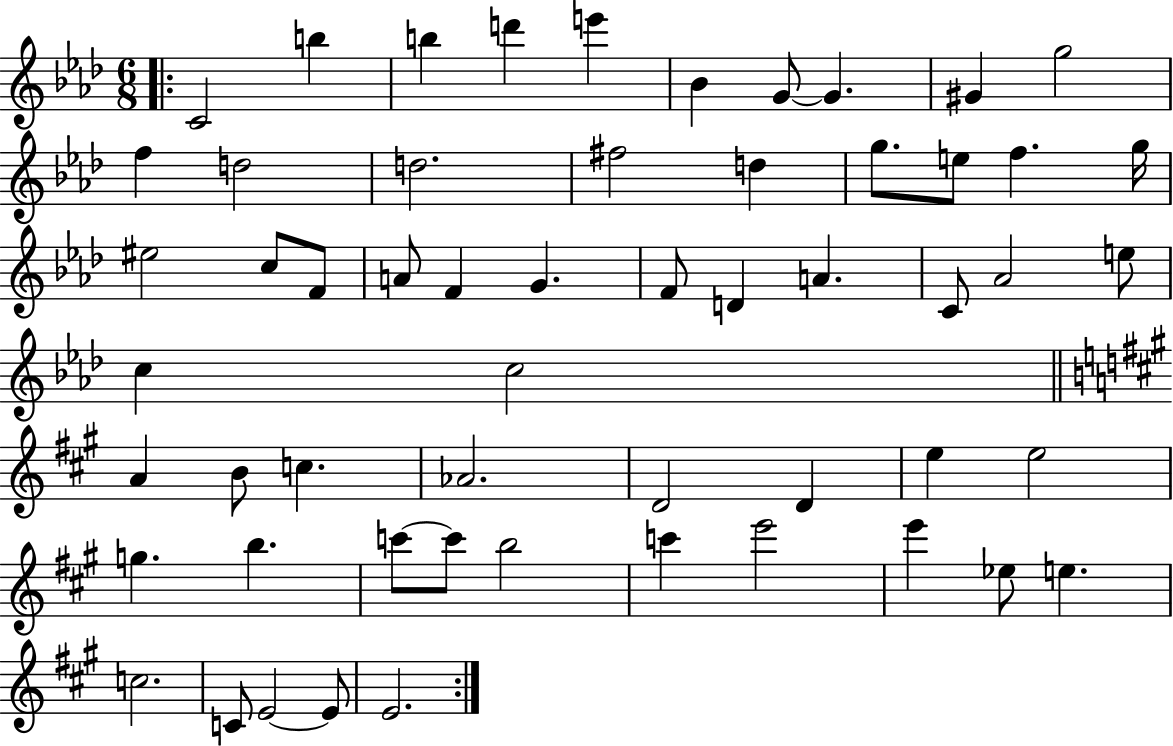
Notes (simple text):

C4/h B5/q B5/q D6/q E6/q Bb4/q G4/e G4/q. G#4/q G5/h F5/q D5/h D5/h. F#5/h D5/q G5/e. E5/e F5/q. G5/s E#5/h C5/e F4/e A4/e F4/q G4/q. F4/e D4/q A4/q. C4/e Ab4/h E5/e C5/q C5/h A4/q B4/e C5/q. Ab4/h. D4/h D4/q E5/q E5/h G5/q. B5/q. C6/e C6/e B5/h C6/q E6/h E6/q Eb5/e E5/q. C5/h. C4/e E4/h E4/e E4/h.